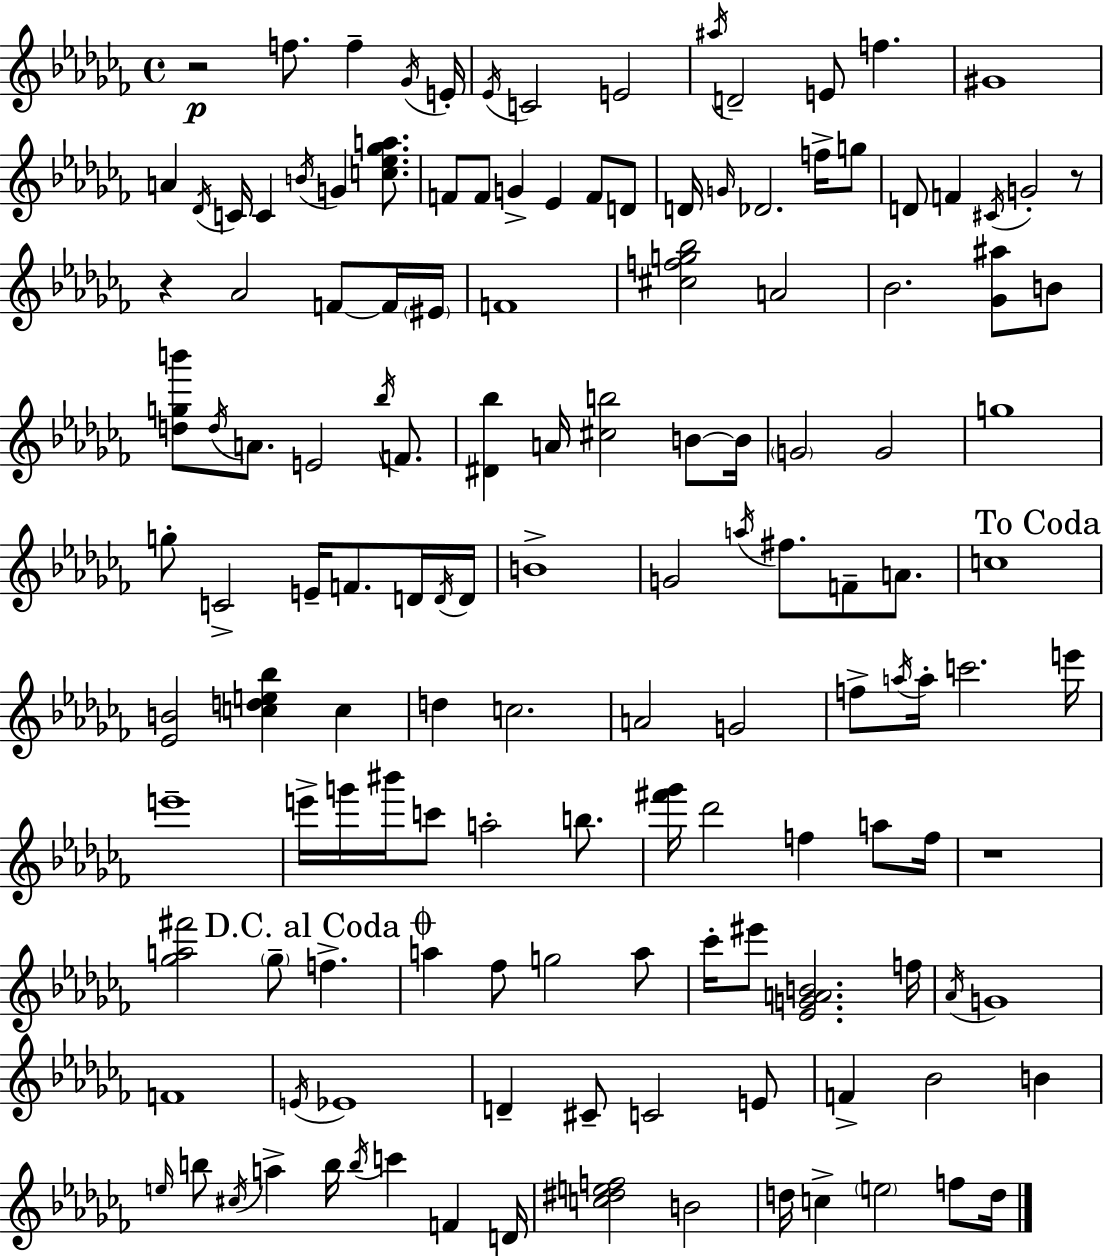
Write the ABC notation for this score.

X:1
T:
M:C
L:1/8
K:Abm
!p!z4 =f3/2 !tenuto!=f2 {/G/2} .=E/2 | {/E/2} =C4 =E4 | {/^a/2} !tenuto!=D4 =E =f3 | ^G8 |
=A2 {/D/2} =C/2 =C2 {/=B/2} =G2 [=ce_g=a]3/2 | =F =F !accent!=G2 E2 =F =D | =D/2 {=G/2} _D6 !accent!=f/2 =g | =D =F2 {/^C/2} .=G4 z |
z2 A4 =F- =F/2 ^E/2 | =F8 | [^c=f=gb]4 =A4 | B6 [G^a] =B |
[=d=g=b'] {/=d/2} =A3/2 =E4 {/_b/2} =F3/2 | [^Db]2 =A/2 [^c=b]4 =B- =B/2 | =G4 =G4 | =g8 |
.=g !accent!=C4 !tenuto!=E/2 =F3/2 =D/2 {/=D/2} =D/2 | !accent!=B8 | =G4 {/=a/2} ^f3/2 !tenuto!=F =A3/2 | =c8 "^To Coda"|
[E=B]4 [=c=d=e_b]2 =c2 | =d2 =c6 | =A4 =G4 | !accent!=f {/=a/2} .=a/2 =c'6 =e'/2 |
!tenuto!=e'8 | !accent!=e'/2 =g'/2 ^b'/2 =c' .=a4 =b3/2 | [^f'g']/2 d'4 =f2 =a =f/2 | z8 |
[g=a^f']4 !tenuto!g !accent!=f3 "^D.C. al Coda"| !coda!=a2 f =g4 =a | .c'/2 ^e' [_E=G=A=B]6 =f/2 | {/A/2} =G8 |
=F8 | {/=E/2} _E8 | !tenuto!=D2 !tenuto!^C =C4 =E | !accent!=F2 B4 =B2 |
{=e/2} =b {/^c/2} !accent!=a2 =b/2 {/=b/2} =c'2 =F2 =D/2 | [=c^d=e=f]4 =B4 | =d/2 !accent!=c2 =e4 =f =d/2 |]